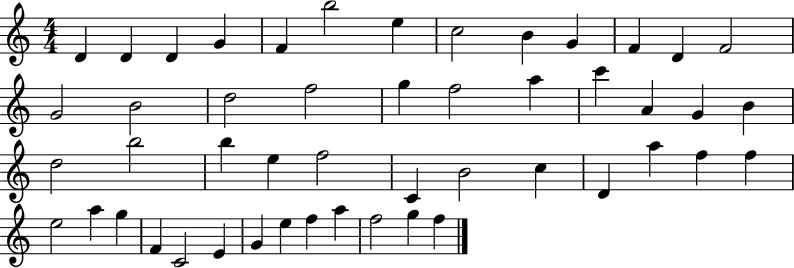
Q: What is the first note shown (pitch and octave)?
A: D4